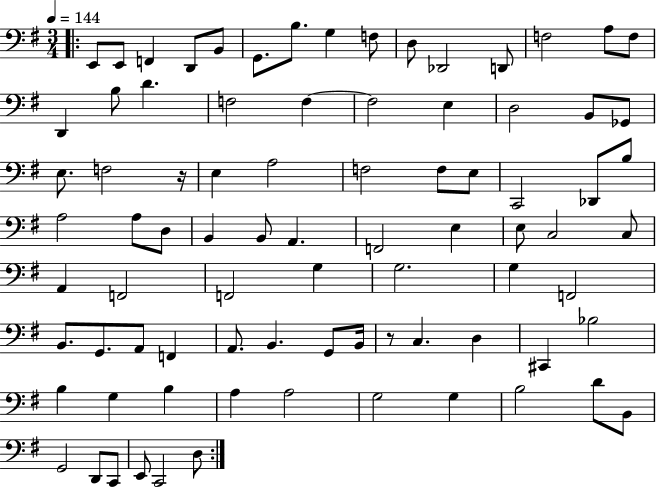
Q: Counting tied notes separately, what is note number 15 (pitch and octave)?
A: F3